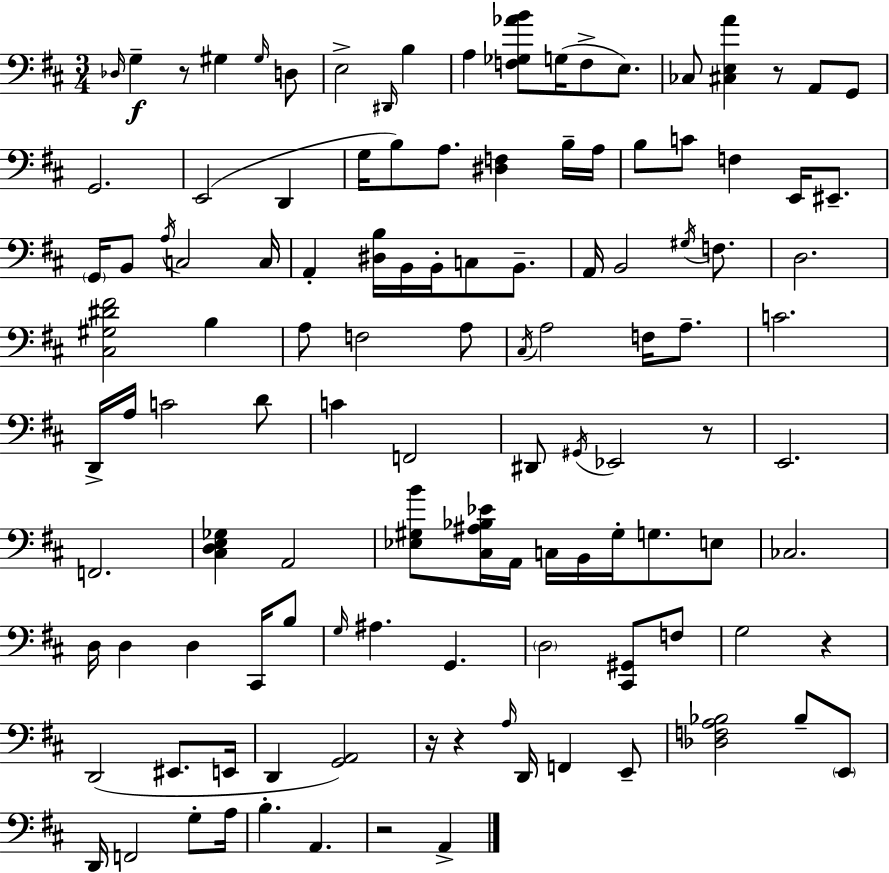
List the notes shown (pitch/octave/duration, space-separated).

{Db3/s} G3/q R/e G#3/q {G#3/s} D3/e E3/h {D#2/s} B3/q A3/q [F3,Gb3,Ab4,B4]/e G3/s F3/e E3/e. Cb3/e [C#3,E3,A4]/q R/e A2/e G2/e G2/h. E2/h D2/q G3/s B3/e A3/e. [D#3,F3]/q B3/s A3/s B3/e C4/e F3/q E2/s E#2/e. G2/s B2/e {A3/s} C3/h C3/s A2/q [D#3,B3]/s B2/s B2/s C3/e B2/e. A2/s B2/h {G#3/s} F3/e. D3/h. [C#3,G#3,D#4,F#4]/h B3/q A3/e F3/h A3/e {C#3/s} A3/h F3/s A3/e. C4/h. D2/s A3/s C4/h D4/e C4/q F2/h D#2/e {G#2/s} Eb2/h R/e E2/h. F2/h. [C#3,D3,E3,Gb3]/q A2/h [Eb3,G#3,B4]/e [C#3,A#3,Bb3,Eb4]/s A2/s C3/s B2/s G#3/s G3/e. E3/e Cb3/h. D3/s D3/q D3/q C#2/s B3/e {G3/s} A#3/q. G2/q. D3/h [C#2,G#2]/e F3/e G3/h R/q D2/h E#2/e. E2/s D2/q [G2,A2]/h R/s R/q {A3/s} D2/s F2/q E2/e [Db3,F3,A3,Bb3]/h Bb3/e E2/e D2/s F2/h G3/e A3/s B3/q. A2/q. R/h A2/q